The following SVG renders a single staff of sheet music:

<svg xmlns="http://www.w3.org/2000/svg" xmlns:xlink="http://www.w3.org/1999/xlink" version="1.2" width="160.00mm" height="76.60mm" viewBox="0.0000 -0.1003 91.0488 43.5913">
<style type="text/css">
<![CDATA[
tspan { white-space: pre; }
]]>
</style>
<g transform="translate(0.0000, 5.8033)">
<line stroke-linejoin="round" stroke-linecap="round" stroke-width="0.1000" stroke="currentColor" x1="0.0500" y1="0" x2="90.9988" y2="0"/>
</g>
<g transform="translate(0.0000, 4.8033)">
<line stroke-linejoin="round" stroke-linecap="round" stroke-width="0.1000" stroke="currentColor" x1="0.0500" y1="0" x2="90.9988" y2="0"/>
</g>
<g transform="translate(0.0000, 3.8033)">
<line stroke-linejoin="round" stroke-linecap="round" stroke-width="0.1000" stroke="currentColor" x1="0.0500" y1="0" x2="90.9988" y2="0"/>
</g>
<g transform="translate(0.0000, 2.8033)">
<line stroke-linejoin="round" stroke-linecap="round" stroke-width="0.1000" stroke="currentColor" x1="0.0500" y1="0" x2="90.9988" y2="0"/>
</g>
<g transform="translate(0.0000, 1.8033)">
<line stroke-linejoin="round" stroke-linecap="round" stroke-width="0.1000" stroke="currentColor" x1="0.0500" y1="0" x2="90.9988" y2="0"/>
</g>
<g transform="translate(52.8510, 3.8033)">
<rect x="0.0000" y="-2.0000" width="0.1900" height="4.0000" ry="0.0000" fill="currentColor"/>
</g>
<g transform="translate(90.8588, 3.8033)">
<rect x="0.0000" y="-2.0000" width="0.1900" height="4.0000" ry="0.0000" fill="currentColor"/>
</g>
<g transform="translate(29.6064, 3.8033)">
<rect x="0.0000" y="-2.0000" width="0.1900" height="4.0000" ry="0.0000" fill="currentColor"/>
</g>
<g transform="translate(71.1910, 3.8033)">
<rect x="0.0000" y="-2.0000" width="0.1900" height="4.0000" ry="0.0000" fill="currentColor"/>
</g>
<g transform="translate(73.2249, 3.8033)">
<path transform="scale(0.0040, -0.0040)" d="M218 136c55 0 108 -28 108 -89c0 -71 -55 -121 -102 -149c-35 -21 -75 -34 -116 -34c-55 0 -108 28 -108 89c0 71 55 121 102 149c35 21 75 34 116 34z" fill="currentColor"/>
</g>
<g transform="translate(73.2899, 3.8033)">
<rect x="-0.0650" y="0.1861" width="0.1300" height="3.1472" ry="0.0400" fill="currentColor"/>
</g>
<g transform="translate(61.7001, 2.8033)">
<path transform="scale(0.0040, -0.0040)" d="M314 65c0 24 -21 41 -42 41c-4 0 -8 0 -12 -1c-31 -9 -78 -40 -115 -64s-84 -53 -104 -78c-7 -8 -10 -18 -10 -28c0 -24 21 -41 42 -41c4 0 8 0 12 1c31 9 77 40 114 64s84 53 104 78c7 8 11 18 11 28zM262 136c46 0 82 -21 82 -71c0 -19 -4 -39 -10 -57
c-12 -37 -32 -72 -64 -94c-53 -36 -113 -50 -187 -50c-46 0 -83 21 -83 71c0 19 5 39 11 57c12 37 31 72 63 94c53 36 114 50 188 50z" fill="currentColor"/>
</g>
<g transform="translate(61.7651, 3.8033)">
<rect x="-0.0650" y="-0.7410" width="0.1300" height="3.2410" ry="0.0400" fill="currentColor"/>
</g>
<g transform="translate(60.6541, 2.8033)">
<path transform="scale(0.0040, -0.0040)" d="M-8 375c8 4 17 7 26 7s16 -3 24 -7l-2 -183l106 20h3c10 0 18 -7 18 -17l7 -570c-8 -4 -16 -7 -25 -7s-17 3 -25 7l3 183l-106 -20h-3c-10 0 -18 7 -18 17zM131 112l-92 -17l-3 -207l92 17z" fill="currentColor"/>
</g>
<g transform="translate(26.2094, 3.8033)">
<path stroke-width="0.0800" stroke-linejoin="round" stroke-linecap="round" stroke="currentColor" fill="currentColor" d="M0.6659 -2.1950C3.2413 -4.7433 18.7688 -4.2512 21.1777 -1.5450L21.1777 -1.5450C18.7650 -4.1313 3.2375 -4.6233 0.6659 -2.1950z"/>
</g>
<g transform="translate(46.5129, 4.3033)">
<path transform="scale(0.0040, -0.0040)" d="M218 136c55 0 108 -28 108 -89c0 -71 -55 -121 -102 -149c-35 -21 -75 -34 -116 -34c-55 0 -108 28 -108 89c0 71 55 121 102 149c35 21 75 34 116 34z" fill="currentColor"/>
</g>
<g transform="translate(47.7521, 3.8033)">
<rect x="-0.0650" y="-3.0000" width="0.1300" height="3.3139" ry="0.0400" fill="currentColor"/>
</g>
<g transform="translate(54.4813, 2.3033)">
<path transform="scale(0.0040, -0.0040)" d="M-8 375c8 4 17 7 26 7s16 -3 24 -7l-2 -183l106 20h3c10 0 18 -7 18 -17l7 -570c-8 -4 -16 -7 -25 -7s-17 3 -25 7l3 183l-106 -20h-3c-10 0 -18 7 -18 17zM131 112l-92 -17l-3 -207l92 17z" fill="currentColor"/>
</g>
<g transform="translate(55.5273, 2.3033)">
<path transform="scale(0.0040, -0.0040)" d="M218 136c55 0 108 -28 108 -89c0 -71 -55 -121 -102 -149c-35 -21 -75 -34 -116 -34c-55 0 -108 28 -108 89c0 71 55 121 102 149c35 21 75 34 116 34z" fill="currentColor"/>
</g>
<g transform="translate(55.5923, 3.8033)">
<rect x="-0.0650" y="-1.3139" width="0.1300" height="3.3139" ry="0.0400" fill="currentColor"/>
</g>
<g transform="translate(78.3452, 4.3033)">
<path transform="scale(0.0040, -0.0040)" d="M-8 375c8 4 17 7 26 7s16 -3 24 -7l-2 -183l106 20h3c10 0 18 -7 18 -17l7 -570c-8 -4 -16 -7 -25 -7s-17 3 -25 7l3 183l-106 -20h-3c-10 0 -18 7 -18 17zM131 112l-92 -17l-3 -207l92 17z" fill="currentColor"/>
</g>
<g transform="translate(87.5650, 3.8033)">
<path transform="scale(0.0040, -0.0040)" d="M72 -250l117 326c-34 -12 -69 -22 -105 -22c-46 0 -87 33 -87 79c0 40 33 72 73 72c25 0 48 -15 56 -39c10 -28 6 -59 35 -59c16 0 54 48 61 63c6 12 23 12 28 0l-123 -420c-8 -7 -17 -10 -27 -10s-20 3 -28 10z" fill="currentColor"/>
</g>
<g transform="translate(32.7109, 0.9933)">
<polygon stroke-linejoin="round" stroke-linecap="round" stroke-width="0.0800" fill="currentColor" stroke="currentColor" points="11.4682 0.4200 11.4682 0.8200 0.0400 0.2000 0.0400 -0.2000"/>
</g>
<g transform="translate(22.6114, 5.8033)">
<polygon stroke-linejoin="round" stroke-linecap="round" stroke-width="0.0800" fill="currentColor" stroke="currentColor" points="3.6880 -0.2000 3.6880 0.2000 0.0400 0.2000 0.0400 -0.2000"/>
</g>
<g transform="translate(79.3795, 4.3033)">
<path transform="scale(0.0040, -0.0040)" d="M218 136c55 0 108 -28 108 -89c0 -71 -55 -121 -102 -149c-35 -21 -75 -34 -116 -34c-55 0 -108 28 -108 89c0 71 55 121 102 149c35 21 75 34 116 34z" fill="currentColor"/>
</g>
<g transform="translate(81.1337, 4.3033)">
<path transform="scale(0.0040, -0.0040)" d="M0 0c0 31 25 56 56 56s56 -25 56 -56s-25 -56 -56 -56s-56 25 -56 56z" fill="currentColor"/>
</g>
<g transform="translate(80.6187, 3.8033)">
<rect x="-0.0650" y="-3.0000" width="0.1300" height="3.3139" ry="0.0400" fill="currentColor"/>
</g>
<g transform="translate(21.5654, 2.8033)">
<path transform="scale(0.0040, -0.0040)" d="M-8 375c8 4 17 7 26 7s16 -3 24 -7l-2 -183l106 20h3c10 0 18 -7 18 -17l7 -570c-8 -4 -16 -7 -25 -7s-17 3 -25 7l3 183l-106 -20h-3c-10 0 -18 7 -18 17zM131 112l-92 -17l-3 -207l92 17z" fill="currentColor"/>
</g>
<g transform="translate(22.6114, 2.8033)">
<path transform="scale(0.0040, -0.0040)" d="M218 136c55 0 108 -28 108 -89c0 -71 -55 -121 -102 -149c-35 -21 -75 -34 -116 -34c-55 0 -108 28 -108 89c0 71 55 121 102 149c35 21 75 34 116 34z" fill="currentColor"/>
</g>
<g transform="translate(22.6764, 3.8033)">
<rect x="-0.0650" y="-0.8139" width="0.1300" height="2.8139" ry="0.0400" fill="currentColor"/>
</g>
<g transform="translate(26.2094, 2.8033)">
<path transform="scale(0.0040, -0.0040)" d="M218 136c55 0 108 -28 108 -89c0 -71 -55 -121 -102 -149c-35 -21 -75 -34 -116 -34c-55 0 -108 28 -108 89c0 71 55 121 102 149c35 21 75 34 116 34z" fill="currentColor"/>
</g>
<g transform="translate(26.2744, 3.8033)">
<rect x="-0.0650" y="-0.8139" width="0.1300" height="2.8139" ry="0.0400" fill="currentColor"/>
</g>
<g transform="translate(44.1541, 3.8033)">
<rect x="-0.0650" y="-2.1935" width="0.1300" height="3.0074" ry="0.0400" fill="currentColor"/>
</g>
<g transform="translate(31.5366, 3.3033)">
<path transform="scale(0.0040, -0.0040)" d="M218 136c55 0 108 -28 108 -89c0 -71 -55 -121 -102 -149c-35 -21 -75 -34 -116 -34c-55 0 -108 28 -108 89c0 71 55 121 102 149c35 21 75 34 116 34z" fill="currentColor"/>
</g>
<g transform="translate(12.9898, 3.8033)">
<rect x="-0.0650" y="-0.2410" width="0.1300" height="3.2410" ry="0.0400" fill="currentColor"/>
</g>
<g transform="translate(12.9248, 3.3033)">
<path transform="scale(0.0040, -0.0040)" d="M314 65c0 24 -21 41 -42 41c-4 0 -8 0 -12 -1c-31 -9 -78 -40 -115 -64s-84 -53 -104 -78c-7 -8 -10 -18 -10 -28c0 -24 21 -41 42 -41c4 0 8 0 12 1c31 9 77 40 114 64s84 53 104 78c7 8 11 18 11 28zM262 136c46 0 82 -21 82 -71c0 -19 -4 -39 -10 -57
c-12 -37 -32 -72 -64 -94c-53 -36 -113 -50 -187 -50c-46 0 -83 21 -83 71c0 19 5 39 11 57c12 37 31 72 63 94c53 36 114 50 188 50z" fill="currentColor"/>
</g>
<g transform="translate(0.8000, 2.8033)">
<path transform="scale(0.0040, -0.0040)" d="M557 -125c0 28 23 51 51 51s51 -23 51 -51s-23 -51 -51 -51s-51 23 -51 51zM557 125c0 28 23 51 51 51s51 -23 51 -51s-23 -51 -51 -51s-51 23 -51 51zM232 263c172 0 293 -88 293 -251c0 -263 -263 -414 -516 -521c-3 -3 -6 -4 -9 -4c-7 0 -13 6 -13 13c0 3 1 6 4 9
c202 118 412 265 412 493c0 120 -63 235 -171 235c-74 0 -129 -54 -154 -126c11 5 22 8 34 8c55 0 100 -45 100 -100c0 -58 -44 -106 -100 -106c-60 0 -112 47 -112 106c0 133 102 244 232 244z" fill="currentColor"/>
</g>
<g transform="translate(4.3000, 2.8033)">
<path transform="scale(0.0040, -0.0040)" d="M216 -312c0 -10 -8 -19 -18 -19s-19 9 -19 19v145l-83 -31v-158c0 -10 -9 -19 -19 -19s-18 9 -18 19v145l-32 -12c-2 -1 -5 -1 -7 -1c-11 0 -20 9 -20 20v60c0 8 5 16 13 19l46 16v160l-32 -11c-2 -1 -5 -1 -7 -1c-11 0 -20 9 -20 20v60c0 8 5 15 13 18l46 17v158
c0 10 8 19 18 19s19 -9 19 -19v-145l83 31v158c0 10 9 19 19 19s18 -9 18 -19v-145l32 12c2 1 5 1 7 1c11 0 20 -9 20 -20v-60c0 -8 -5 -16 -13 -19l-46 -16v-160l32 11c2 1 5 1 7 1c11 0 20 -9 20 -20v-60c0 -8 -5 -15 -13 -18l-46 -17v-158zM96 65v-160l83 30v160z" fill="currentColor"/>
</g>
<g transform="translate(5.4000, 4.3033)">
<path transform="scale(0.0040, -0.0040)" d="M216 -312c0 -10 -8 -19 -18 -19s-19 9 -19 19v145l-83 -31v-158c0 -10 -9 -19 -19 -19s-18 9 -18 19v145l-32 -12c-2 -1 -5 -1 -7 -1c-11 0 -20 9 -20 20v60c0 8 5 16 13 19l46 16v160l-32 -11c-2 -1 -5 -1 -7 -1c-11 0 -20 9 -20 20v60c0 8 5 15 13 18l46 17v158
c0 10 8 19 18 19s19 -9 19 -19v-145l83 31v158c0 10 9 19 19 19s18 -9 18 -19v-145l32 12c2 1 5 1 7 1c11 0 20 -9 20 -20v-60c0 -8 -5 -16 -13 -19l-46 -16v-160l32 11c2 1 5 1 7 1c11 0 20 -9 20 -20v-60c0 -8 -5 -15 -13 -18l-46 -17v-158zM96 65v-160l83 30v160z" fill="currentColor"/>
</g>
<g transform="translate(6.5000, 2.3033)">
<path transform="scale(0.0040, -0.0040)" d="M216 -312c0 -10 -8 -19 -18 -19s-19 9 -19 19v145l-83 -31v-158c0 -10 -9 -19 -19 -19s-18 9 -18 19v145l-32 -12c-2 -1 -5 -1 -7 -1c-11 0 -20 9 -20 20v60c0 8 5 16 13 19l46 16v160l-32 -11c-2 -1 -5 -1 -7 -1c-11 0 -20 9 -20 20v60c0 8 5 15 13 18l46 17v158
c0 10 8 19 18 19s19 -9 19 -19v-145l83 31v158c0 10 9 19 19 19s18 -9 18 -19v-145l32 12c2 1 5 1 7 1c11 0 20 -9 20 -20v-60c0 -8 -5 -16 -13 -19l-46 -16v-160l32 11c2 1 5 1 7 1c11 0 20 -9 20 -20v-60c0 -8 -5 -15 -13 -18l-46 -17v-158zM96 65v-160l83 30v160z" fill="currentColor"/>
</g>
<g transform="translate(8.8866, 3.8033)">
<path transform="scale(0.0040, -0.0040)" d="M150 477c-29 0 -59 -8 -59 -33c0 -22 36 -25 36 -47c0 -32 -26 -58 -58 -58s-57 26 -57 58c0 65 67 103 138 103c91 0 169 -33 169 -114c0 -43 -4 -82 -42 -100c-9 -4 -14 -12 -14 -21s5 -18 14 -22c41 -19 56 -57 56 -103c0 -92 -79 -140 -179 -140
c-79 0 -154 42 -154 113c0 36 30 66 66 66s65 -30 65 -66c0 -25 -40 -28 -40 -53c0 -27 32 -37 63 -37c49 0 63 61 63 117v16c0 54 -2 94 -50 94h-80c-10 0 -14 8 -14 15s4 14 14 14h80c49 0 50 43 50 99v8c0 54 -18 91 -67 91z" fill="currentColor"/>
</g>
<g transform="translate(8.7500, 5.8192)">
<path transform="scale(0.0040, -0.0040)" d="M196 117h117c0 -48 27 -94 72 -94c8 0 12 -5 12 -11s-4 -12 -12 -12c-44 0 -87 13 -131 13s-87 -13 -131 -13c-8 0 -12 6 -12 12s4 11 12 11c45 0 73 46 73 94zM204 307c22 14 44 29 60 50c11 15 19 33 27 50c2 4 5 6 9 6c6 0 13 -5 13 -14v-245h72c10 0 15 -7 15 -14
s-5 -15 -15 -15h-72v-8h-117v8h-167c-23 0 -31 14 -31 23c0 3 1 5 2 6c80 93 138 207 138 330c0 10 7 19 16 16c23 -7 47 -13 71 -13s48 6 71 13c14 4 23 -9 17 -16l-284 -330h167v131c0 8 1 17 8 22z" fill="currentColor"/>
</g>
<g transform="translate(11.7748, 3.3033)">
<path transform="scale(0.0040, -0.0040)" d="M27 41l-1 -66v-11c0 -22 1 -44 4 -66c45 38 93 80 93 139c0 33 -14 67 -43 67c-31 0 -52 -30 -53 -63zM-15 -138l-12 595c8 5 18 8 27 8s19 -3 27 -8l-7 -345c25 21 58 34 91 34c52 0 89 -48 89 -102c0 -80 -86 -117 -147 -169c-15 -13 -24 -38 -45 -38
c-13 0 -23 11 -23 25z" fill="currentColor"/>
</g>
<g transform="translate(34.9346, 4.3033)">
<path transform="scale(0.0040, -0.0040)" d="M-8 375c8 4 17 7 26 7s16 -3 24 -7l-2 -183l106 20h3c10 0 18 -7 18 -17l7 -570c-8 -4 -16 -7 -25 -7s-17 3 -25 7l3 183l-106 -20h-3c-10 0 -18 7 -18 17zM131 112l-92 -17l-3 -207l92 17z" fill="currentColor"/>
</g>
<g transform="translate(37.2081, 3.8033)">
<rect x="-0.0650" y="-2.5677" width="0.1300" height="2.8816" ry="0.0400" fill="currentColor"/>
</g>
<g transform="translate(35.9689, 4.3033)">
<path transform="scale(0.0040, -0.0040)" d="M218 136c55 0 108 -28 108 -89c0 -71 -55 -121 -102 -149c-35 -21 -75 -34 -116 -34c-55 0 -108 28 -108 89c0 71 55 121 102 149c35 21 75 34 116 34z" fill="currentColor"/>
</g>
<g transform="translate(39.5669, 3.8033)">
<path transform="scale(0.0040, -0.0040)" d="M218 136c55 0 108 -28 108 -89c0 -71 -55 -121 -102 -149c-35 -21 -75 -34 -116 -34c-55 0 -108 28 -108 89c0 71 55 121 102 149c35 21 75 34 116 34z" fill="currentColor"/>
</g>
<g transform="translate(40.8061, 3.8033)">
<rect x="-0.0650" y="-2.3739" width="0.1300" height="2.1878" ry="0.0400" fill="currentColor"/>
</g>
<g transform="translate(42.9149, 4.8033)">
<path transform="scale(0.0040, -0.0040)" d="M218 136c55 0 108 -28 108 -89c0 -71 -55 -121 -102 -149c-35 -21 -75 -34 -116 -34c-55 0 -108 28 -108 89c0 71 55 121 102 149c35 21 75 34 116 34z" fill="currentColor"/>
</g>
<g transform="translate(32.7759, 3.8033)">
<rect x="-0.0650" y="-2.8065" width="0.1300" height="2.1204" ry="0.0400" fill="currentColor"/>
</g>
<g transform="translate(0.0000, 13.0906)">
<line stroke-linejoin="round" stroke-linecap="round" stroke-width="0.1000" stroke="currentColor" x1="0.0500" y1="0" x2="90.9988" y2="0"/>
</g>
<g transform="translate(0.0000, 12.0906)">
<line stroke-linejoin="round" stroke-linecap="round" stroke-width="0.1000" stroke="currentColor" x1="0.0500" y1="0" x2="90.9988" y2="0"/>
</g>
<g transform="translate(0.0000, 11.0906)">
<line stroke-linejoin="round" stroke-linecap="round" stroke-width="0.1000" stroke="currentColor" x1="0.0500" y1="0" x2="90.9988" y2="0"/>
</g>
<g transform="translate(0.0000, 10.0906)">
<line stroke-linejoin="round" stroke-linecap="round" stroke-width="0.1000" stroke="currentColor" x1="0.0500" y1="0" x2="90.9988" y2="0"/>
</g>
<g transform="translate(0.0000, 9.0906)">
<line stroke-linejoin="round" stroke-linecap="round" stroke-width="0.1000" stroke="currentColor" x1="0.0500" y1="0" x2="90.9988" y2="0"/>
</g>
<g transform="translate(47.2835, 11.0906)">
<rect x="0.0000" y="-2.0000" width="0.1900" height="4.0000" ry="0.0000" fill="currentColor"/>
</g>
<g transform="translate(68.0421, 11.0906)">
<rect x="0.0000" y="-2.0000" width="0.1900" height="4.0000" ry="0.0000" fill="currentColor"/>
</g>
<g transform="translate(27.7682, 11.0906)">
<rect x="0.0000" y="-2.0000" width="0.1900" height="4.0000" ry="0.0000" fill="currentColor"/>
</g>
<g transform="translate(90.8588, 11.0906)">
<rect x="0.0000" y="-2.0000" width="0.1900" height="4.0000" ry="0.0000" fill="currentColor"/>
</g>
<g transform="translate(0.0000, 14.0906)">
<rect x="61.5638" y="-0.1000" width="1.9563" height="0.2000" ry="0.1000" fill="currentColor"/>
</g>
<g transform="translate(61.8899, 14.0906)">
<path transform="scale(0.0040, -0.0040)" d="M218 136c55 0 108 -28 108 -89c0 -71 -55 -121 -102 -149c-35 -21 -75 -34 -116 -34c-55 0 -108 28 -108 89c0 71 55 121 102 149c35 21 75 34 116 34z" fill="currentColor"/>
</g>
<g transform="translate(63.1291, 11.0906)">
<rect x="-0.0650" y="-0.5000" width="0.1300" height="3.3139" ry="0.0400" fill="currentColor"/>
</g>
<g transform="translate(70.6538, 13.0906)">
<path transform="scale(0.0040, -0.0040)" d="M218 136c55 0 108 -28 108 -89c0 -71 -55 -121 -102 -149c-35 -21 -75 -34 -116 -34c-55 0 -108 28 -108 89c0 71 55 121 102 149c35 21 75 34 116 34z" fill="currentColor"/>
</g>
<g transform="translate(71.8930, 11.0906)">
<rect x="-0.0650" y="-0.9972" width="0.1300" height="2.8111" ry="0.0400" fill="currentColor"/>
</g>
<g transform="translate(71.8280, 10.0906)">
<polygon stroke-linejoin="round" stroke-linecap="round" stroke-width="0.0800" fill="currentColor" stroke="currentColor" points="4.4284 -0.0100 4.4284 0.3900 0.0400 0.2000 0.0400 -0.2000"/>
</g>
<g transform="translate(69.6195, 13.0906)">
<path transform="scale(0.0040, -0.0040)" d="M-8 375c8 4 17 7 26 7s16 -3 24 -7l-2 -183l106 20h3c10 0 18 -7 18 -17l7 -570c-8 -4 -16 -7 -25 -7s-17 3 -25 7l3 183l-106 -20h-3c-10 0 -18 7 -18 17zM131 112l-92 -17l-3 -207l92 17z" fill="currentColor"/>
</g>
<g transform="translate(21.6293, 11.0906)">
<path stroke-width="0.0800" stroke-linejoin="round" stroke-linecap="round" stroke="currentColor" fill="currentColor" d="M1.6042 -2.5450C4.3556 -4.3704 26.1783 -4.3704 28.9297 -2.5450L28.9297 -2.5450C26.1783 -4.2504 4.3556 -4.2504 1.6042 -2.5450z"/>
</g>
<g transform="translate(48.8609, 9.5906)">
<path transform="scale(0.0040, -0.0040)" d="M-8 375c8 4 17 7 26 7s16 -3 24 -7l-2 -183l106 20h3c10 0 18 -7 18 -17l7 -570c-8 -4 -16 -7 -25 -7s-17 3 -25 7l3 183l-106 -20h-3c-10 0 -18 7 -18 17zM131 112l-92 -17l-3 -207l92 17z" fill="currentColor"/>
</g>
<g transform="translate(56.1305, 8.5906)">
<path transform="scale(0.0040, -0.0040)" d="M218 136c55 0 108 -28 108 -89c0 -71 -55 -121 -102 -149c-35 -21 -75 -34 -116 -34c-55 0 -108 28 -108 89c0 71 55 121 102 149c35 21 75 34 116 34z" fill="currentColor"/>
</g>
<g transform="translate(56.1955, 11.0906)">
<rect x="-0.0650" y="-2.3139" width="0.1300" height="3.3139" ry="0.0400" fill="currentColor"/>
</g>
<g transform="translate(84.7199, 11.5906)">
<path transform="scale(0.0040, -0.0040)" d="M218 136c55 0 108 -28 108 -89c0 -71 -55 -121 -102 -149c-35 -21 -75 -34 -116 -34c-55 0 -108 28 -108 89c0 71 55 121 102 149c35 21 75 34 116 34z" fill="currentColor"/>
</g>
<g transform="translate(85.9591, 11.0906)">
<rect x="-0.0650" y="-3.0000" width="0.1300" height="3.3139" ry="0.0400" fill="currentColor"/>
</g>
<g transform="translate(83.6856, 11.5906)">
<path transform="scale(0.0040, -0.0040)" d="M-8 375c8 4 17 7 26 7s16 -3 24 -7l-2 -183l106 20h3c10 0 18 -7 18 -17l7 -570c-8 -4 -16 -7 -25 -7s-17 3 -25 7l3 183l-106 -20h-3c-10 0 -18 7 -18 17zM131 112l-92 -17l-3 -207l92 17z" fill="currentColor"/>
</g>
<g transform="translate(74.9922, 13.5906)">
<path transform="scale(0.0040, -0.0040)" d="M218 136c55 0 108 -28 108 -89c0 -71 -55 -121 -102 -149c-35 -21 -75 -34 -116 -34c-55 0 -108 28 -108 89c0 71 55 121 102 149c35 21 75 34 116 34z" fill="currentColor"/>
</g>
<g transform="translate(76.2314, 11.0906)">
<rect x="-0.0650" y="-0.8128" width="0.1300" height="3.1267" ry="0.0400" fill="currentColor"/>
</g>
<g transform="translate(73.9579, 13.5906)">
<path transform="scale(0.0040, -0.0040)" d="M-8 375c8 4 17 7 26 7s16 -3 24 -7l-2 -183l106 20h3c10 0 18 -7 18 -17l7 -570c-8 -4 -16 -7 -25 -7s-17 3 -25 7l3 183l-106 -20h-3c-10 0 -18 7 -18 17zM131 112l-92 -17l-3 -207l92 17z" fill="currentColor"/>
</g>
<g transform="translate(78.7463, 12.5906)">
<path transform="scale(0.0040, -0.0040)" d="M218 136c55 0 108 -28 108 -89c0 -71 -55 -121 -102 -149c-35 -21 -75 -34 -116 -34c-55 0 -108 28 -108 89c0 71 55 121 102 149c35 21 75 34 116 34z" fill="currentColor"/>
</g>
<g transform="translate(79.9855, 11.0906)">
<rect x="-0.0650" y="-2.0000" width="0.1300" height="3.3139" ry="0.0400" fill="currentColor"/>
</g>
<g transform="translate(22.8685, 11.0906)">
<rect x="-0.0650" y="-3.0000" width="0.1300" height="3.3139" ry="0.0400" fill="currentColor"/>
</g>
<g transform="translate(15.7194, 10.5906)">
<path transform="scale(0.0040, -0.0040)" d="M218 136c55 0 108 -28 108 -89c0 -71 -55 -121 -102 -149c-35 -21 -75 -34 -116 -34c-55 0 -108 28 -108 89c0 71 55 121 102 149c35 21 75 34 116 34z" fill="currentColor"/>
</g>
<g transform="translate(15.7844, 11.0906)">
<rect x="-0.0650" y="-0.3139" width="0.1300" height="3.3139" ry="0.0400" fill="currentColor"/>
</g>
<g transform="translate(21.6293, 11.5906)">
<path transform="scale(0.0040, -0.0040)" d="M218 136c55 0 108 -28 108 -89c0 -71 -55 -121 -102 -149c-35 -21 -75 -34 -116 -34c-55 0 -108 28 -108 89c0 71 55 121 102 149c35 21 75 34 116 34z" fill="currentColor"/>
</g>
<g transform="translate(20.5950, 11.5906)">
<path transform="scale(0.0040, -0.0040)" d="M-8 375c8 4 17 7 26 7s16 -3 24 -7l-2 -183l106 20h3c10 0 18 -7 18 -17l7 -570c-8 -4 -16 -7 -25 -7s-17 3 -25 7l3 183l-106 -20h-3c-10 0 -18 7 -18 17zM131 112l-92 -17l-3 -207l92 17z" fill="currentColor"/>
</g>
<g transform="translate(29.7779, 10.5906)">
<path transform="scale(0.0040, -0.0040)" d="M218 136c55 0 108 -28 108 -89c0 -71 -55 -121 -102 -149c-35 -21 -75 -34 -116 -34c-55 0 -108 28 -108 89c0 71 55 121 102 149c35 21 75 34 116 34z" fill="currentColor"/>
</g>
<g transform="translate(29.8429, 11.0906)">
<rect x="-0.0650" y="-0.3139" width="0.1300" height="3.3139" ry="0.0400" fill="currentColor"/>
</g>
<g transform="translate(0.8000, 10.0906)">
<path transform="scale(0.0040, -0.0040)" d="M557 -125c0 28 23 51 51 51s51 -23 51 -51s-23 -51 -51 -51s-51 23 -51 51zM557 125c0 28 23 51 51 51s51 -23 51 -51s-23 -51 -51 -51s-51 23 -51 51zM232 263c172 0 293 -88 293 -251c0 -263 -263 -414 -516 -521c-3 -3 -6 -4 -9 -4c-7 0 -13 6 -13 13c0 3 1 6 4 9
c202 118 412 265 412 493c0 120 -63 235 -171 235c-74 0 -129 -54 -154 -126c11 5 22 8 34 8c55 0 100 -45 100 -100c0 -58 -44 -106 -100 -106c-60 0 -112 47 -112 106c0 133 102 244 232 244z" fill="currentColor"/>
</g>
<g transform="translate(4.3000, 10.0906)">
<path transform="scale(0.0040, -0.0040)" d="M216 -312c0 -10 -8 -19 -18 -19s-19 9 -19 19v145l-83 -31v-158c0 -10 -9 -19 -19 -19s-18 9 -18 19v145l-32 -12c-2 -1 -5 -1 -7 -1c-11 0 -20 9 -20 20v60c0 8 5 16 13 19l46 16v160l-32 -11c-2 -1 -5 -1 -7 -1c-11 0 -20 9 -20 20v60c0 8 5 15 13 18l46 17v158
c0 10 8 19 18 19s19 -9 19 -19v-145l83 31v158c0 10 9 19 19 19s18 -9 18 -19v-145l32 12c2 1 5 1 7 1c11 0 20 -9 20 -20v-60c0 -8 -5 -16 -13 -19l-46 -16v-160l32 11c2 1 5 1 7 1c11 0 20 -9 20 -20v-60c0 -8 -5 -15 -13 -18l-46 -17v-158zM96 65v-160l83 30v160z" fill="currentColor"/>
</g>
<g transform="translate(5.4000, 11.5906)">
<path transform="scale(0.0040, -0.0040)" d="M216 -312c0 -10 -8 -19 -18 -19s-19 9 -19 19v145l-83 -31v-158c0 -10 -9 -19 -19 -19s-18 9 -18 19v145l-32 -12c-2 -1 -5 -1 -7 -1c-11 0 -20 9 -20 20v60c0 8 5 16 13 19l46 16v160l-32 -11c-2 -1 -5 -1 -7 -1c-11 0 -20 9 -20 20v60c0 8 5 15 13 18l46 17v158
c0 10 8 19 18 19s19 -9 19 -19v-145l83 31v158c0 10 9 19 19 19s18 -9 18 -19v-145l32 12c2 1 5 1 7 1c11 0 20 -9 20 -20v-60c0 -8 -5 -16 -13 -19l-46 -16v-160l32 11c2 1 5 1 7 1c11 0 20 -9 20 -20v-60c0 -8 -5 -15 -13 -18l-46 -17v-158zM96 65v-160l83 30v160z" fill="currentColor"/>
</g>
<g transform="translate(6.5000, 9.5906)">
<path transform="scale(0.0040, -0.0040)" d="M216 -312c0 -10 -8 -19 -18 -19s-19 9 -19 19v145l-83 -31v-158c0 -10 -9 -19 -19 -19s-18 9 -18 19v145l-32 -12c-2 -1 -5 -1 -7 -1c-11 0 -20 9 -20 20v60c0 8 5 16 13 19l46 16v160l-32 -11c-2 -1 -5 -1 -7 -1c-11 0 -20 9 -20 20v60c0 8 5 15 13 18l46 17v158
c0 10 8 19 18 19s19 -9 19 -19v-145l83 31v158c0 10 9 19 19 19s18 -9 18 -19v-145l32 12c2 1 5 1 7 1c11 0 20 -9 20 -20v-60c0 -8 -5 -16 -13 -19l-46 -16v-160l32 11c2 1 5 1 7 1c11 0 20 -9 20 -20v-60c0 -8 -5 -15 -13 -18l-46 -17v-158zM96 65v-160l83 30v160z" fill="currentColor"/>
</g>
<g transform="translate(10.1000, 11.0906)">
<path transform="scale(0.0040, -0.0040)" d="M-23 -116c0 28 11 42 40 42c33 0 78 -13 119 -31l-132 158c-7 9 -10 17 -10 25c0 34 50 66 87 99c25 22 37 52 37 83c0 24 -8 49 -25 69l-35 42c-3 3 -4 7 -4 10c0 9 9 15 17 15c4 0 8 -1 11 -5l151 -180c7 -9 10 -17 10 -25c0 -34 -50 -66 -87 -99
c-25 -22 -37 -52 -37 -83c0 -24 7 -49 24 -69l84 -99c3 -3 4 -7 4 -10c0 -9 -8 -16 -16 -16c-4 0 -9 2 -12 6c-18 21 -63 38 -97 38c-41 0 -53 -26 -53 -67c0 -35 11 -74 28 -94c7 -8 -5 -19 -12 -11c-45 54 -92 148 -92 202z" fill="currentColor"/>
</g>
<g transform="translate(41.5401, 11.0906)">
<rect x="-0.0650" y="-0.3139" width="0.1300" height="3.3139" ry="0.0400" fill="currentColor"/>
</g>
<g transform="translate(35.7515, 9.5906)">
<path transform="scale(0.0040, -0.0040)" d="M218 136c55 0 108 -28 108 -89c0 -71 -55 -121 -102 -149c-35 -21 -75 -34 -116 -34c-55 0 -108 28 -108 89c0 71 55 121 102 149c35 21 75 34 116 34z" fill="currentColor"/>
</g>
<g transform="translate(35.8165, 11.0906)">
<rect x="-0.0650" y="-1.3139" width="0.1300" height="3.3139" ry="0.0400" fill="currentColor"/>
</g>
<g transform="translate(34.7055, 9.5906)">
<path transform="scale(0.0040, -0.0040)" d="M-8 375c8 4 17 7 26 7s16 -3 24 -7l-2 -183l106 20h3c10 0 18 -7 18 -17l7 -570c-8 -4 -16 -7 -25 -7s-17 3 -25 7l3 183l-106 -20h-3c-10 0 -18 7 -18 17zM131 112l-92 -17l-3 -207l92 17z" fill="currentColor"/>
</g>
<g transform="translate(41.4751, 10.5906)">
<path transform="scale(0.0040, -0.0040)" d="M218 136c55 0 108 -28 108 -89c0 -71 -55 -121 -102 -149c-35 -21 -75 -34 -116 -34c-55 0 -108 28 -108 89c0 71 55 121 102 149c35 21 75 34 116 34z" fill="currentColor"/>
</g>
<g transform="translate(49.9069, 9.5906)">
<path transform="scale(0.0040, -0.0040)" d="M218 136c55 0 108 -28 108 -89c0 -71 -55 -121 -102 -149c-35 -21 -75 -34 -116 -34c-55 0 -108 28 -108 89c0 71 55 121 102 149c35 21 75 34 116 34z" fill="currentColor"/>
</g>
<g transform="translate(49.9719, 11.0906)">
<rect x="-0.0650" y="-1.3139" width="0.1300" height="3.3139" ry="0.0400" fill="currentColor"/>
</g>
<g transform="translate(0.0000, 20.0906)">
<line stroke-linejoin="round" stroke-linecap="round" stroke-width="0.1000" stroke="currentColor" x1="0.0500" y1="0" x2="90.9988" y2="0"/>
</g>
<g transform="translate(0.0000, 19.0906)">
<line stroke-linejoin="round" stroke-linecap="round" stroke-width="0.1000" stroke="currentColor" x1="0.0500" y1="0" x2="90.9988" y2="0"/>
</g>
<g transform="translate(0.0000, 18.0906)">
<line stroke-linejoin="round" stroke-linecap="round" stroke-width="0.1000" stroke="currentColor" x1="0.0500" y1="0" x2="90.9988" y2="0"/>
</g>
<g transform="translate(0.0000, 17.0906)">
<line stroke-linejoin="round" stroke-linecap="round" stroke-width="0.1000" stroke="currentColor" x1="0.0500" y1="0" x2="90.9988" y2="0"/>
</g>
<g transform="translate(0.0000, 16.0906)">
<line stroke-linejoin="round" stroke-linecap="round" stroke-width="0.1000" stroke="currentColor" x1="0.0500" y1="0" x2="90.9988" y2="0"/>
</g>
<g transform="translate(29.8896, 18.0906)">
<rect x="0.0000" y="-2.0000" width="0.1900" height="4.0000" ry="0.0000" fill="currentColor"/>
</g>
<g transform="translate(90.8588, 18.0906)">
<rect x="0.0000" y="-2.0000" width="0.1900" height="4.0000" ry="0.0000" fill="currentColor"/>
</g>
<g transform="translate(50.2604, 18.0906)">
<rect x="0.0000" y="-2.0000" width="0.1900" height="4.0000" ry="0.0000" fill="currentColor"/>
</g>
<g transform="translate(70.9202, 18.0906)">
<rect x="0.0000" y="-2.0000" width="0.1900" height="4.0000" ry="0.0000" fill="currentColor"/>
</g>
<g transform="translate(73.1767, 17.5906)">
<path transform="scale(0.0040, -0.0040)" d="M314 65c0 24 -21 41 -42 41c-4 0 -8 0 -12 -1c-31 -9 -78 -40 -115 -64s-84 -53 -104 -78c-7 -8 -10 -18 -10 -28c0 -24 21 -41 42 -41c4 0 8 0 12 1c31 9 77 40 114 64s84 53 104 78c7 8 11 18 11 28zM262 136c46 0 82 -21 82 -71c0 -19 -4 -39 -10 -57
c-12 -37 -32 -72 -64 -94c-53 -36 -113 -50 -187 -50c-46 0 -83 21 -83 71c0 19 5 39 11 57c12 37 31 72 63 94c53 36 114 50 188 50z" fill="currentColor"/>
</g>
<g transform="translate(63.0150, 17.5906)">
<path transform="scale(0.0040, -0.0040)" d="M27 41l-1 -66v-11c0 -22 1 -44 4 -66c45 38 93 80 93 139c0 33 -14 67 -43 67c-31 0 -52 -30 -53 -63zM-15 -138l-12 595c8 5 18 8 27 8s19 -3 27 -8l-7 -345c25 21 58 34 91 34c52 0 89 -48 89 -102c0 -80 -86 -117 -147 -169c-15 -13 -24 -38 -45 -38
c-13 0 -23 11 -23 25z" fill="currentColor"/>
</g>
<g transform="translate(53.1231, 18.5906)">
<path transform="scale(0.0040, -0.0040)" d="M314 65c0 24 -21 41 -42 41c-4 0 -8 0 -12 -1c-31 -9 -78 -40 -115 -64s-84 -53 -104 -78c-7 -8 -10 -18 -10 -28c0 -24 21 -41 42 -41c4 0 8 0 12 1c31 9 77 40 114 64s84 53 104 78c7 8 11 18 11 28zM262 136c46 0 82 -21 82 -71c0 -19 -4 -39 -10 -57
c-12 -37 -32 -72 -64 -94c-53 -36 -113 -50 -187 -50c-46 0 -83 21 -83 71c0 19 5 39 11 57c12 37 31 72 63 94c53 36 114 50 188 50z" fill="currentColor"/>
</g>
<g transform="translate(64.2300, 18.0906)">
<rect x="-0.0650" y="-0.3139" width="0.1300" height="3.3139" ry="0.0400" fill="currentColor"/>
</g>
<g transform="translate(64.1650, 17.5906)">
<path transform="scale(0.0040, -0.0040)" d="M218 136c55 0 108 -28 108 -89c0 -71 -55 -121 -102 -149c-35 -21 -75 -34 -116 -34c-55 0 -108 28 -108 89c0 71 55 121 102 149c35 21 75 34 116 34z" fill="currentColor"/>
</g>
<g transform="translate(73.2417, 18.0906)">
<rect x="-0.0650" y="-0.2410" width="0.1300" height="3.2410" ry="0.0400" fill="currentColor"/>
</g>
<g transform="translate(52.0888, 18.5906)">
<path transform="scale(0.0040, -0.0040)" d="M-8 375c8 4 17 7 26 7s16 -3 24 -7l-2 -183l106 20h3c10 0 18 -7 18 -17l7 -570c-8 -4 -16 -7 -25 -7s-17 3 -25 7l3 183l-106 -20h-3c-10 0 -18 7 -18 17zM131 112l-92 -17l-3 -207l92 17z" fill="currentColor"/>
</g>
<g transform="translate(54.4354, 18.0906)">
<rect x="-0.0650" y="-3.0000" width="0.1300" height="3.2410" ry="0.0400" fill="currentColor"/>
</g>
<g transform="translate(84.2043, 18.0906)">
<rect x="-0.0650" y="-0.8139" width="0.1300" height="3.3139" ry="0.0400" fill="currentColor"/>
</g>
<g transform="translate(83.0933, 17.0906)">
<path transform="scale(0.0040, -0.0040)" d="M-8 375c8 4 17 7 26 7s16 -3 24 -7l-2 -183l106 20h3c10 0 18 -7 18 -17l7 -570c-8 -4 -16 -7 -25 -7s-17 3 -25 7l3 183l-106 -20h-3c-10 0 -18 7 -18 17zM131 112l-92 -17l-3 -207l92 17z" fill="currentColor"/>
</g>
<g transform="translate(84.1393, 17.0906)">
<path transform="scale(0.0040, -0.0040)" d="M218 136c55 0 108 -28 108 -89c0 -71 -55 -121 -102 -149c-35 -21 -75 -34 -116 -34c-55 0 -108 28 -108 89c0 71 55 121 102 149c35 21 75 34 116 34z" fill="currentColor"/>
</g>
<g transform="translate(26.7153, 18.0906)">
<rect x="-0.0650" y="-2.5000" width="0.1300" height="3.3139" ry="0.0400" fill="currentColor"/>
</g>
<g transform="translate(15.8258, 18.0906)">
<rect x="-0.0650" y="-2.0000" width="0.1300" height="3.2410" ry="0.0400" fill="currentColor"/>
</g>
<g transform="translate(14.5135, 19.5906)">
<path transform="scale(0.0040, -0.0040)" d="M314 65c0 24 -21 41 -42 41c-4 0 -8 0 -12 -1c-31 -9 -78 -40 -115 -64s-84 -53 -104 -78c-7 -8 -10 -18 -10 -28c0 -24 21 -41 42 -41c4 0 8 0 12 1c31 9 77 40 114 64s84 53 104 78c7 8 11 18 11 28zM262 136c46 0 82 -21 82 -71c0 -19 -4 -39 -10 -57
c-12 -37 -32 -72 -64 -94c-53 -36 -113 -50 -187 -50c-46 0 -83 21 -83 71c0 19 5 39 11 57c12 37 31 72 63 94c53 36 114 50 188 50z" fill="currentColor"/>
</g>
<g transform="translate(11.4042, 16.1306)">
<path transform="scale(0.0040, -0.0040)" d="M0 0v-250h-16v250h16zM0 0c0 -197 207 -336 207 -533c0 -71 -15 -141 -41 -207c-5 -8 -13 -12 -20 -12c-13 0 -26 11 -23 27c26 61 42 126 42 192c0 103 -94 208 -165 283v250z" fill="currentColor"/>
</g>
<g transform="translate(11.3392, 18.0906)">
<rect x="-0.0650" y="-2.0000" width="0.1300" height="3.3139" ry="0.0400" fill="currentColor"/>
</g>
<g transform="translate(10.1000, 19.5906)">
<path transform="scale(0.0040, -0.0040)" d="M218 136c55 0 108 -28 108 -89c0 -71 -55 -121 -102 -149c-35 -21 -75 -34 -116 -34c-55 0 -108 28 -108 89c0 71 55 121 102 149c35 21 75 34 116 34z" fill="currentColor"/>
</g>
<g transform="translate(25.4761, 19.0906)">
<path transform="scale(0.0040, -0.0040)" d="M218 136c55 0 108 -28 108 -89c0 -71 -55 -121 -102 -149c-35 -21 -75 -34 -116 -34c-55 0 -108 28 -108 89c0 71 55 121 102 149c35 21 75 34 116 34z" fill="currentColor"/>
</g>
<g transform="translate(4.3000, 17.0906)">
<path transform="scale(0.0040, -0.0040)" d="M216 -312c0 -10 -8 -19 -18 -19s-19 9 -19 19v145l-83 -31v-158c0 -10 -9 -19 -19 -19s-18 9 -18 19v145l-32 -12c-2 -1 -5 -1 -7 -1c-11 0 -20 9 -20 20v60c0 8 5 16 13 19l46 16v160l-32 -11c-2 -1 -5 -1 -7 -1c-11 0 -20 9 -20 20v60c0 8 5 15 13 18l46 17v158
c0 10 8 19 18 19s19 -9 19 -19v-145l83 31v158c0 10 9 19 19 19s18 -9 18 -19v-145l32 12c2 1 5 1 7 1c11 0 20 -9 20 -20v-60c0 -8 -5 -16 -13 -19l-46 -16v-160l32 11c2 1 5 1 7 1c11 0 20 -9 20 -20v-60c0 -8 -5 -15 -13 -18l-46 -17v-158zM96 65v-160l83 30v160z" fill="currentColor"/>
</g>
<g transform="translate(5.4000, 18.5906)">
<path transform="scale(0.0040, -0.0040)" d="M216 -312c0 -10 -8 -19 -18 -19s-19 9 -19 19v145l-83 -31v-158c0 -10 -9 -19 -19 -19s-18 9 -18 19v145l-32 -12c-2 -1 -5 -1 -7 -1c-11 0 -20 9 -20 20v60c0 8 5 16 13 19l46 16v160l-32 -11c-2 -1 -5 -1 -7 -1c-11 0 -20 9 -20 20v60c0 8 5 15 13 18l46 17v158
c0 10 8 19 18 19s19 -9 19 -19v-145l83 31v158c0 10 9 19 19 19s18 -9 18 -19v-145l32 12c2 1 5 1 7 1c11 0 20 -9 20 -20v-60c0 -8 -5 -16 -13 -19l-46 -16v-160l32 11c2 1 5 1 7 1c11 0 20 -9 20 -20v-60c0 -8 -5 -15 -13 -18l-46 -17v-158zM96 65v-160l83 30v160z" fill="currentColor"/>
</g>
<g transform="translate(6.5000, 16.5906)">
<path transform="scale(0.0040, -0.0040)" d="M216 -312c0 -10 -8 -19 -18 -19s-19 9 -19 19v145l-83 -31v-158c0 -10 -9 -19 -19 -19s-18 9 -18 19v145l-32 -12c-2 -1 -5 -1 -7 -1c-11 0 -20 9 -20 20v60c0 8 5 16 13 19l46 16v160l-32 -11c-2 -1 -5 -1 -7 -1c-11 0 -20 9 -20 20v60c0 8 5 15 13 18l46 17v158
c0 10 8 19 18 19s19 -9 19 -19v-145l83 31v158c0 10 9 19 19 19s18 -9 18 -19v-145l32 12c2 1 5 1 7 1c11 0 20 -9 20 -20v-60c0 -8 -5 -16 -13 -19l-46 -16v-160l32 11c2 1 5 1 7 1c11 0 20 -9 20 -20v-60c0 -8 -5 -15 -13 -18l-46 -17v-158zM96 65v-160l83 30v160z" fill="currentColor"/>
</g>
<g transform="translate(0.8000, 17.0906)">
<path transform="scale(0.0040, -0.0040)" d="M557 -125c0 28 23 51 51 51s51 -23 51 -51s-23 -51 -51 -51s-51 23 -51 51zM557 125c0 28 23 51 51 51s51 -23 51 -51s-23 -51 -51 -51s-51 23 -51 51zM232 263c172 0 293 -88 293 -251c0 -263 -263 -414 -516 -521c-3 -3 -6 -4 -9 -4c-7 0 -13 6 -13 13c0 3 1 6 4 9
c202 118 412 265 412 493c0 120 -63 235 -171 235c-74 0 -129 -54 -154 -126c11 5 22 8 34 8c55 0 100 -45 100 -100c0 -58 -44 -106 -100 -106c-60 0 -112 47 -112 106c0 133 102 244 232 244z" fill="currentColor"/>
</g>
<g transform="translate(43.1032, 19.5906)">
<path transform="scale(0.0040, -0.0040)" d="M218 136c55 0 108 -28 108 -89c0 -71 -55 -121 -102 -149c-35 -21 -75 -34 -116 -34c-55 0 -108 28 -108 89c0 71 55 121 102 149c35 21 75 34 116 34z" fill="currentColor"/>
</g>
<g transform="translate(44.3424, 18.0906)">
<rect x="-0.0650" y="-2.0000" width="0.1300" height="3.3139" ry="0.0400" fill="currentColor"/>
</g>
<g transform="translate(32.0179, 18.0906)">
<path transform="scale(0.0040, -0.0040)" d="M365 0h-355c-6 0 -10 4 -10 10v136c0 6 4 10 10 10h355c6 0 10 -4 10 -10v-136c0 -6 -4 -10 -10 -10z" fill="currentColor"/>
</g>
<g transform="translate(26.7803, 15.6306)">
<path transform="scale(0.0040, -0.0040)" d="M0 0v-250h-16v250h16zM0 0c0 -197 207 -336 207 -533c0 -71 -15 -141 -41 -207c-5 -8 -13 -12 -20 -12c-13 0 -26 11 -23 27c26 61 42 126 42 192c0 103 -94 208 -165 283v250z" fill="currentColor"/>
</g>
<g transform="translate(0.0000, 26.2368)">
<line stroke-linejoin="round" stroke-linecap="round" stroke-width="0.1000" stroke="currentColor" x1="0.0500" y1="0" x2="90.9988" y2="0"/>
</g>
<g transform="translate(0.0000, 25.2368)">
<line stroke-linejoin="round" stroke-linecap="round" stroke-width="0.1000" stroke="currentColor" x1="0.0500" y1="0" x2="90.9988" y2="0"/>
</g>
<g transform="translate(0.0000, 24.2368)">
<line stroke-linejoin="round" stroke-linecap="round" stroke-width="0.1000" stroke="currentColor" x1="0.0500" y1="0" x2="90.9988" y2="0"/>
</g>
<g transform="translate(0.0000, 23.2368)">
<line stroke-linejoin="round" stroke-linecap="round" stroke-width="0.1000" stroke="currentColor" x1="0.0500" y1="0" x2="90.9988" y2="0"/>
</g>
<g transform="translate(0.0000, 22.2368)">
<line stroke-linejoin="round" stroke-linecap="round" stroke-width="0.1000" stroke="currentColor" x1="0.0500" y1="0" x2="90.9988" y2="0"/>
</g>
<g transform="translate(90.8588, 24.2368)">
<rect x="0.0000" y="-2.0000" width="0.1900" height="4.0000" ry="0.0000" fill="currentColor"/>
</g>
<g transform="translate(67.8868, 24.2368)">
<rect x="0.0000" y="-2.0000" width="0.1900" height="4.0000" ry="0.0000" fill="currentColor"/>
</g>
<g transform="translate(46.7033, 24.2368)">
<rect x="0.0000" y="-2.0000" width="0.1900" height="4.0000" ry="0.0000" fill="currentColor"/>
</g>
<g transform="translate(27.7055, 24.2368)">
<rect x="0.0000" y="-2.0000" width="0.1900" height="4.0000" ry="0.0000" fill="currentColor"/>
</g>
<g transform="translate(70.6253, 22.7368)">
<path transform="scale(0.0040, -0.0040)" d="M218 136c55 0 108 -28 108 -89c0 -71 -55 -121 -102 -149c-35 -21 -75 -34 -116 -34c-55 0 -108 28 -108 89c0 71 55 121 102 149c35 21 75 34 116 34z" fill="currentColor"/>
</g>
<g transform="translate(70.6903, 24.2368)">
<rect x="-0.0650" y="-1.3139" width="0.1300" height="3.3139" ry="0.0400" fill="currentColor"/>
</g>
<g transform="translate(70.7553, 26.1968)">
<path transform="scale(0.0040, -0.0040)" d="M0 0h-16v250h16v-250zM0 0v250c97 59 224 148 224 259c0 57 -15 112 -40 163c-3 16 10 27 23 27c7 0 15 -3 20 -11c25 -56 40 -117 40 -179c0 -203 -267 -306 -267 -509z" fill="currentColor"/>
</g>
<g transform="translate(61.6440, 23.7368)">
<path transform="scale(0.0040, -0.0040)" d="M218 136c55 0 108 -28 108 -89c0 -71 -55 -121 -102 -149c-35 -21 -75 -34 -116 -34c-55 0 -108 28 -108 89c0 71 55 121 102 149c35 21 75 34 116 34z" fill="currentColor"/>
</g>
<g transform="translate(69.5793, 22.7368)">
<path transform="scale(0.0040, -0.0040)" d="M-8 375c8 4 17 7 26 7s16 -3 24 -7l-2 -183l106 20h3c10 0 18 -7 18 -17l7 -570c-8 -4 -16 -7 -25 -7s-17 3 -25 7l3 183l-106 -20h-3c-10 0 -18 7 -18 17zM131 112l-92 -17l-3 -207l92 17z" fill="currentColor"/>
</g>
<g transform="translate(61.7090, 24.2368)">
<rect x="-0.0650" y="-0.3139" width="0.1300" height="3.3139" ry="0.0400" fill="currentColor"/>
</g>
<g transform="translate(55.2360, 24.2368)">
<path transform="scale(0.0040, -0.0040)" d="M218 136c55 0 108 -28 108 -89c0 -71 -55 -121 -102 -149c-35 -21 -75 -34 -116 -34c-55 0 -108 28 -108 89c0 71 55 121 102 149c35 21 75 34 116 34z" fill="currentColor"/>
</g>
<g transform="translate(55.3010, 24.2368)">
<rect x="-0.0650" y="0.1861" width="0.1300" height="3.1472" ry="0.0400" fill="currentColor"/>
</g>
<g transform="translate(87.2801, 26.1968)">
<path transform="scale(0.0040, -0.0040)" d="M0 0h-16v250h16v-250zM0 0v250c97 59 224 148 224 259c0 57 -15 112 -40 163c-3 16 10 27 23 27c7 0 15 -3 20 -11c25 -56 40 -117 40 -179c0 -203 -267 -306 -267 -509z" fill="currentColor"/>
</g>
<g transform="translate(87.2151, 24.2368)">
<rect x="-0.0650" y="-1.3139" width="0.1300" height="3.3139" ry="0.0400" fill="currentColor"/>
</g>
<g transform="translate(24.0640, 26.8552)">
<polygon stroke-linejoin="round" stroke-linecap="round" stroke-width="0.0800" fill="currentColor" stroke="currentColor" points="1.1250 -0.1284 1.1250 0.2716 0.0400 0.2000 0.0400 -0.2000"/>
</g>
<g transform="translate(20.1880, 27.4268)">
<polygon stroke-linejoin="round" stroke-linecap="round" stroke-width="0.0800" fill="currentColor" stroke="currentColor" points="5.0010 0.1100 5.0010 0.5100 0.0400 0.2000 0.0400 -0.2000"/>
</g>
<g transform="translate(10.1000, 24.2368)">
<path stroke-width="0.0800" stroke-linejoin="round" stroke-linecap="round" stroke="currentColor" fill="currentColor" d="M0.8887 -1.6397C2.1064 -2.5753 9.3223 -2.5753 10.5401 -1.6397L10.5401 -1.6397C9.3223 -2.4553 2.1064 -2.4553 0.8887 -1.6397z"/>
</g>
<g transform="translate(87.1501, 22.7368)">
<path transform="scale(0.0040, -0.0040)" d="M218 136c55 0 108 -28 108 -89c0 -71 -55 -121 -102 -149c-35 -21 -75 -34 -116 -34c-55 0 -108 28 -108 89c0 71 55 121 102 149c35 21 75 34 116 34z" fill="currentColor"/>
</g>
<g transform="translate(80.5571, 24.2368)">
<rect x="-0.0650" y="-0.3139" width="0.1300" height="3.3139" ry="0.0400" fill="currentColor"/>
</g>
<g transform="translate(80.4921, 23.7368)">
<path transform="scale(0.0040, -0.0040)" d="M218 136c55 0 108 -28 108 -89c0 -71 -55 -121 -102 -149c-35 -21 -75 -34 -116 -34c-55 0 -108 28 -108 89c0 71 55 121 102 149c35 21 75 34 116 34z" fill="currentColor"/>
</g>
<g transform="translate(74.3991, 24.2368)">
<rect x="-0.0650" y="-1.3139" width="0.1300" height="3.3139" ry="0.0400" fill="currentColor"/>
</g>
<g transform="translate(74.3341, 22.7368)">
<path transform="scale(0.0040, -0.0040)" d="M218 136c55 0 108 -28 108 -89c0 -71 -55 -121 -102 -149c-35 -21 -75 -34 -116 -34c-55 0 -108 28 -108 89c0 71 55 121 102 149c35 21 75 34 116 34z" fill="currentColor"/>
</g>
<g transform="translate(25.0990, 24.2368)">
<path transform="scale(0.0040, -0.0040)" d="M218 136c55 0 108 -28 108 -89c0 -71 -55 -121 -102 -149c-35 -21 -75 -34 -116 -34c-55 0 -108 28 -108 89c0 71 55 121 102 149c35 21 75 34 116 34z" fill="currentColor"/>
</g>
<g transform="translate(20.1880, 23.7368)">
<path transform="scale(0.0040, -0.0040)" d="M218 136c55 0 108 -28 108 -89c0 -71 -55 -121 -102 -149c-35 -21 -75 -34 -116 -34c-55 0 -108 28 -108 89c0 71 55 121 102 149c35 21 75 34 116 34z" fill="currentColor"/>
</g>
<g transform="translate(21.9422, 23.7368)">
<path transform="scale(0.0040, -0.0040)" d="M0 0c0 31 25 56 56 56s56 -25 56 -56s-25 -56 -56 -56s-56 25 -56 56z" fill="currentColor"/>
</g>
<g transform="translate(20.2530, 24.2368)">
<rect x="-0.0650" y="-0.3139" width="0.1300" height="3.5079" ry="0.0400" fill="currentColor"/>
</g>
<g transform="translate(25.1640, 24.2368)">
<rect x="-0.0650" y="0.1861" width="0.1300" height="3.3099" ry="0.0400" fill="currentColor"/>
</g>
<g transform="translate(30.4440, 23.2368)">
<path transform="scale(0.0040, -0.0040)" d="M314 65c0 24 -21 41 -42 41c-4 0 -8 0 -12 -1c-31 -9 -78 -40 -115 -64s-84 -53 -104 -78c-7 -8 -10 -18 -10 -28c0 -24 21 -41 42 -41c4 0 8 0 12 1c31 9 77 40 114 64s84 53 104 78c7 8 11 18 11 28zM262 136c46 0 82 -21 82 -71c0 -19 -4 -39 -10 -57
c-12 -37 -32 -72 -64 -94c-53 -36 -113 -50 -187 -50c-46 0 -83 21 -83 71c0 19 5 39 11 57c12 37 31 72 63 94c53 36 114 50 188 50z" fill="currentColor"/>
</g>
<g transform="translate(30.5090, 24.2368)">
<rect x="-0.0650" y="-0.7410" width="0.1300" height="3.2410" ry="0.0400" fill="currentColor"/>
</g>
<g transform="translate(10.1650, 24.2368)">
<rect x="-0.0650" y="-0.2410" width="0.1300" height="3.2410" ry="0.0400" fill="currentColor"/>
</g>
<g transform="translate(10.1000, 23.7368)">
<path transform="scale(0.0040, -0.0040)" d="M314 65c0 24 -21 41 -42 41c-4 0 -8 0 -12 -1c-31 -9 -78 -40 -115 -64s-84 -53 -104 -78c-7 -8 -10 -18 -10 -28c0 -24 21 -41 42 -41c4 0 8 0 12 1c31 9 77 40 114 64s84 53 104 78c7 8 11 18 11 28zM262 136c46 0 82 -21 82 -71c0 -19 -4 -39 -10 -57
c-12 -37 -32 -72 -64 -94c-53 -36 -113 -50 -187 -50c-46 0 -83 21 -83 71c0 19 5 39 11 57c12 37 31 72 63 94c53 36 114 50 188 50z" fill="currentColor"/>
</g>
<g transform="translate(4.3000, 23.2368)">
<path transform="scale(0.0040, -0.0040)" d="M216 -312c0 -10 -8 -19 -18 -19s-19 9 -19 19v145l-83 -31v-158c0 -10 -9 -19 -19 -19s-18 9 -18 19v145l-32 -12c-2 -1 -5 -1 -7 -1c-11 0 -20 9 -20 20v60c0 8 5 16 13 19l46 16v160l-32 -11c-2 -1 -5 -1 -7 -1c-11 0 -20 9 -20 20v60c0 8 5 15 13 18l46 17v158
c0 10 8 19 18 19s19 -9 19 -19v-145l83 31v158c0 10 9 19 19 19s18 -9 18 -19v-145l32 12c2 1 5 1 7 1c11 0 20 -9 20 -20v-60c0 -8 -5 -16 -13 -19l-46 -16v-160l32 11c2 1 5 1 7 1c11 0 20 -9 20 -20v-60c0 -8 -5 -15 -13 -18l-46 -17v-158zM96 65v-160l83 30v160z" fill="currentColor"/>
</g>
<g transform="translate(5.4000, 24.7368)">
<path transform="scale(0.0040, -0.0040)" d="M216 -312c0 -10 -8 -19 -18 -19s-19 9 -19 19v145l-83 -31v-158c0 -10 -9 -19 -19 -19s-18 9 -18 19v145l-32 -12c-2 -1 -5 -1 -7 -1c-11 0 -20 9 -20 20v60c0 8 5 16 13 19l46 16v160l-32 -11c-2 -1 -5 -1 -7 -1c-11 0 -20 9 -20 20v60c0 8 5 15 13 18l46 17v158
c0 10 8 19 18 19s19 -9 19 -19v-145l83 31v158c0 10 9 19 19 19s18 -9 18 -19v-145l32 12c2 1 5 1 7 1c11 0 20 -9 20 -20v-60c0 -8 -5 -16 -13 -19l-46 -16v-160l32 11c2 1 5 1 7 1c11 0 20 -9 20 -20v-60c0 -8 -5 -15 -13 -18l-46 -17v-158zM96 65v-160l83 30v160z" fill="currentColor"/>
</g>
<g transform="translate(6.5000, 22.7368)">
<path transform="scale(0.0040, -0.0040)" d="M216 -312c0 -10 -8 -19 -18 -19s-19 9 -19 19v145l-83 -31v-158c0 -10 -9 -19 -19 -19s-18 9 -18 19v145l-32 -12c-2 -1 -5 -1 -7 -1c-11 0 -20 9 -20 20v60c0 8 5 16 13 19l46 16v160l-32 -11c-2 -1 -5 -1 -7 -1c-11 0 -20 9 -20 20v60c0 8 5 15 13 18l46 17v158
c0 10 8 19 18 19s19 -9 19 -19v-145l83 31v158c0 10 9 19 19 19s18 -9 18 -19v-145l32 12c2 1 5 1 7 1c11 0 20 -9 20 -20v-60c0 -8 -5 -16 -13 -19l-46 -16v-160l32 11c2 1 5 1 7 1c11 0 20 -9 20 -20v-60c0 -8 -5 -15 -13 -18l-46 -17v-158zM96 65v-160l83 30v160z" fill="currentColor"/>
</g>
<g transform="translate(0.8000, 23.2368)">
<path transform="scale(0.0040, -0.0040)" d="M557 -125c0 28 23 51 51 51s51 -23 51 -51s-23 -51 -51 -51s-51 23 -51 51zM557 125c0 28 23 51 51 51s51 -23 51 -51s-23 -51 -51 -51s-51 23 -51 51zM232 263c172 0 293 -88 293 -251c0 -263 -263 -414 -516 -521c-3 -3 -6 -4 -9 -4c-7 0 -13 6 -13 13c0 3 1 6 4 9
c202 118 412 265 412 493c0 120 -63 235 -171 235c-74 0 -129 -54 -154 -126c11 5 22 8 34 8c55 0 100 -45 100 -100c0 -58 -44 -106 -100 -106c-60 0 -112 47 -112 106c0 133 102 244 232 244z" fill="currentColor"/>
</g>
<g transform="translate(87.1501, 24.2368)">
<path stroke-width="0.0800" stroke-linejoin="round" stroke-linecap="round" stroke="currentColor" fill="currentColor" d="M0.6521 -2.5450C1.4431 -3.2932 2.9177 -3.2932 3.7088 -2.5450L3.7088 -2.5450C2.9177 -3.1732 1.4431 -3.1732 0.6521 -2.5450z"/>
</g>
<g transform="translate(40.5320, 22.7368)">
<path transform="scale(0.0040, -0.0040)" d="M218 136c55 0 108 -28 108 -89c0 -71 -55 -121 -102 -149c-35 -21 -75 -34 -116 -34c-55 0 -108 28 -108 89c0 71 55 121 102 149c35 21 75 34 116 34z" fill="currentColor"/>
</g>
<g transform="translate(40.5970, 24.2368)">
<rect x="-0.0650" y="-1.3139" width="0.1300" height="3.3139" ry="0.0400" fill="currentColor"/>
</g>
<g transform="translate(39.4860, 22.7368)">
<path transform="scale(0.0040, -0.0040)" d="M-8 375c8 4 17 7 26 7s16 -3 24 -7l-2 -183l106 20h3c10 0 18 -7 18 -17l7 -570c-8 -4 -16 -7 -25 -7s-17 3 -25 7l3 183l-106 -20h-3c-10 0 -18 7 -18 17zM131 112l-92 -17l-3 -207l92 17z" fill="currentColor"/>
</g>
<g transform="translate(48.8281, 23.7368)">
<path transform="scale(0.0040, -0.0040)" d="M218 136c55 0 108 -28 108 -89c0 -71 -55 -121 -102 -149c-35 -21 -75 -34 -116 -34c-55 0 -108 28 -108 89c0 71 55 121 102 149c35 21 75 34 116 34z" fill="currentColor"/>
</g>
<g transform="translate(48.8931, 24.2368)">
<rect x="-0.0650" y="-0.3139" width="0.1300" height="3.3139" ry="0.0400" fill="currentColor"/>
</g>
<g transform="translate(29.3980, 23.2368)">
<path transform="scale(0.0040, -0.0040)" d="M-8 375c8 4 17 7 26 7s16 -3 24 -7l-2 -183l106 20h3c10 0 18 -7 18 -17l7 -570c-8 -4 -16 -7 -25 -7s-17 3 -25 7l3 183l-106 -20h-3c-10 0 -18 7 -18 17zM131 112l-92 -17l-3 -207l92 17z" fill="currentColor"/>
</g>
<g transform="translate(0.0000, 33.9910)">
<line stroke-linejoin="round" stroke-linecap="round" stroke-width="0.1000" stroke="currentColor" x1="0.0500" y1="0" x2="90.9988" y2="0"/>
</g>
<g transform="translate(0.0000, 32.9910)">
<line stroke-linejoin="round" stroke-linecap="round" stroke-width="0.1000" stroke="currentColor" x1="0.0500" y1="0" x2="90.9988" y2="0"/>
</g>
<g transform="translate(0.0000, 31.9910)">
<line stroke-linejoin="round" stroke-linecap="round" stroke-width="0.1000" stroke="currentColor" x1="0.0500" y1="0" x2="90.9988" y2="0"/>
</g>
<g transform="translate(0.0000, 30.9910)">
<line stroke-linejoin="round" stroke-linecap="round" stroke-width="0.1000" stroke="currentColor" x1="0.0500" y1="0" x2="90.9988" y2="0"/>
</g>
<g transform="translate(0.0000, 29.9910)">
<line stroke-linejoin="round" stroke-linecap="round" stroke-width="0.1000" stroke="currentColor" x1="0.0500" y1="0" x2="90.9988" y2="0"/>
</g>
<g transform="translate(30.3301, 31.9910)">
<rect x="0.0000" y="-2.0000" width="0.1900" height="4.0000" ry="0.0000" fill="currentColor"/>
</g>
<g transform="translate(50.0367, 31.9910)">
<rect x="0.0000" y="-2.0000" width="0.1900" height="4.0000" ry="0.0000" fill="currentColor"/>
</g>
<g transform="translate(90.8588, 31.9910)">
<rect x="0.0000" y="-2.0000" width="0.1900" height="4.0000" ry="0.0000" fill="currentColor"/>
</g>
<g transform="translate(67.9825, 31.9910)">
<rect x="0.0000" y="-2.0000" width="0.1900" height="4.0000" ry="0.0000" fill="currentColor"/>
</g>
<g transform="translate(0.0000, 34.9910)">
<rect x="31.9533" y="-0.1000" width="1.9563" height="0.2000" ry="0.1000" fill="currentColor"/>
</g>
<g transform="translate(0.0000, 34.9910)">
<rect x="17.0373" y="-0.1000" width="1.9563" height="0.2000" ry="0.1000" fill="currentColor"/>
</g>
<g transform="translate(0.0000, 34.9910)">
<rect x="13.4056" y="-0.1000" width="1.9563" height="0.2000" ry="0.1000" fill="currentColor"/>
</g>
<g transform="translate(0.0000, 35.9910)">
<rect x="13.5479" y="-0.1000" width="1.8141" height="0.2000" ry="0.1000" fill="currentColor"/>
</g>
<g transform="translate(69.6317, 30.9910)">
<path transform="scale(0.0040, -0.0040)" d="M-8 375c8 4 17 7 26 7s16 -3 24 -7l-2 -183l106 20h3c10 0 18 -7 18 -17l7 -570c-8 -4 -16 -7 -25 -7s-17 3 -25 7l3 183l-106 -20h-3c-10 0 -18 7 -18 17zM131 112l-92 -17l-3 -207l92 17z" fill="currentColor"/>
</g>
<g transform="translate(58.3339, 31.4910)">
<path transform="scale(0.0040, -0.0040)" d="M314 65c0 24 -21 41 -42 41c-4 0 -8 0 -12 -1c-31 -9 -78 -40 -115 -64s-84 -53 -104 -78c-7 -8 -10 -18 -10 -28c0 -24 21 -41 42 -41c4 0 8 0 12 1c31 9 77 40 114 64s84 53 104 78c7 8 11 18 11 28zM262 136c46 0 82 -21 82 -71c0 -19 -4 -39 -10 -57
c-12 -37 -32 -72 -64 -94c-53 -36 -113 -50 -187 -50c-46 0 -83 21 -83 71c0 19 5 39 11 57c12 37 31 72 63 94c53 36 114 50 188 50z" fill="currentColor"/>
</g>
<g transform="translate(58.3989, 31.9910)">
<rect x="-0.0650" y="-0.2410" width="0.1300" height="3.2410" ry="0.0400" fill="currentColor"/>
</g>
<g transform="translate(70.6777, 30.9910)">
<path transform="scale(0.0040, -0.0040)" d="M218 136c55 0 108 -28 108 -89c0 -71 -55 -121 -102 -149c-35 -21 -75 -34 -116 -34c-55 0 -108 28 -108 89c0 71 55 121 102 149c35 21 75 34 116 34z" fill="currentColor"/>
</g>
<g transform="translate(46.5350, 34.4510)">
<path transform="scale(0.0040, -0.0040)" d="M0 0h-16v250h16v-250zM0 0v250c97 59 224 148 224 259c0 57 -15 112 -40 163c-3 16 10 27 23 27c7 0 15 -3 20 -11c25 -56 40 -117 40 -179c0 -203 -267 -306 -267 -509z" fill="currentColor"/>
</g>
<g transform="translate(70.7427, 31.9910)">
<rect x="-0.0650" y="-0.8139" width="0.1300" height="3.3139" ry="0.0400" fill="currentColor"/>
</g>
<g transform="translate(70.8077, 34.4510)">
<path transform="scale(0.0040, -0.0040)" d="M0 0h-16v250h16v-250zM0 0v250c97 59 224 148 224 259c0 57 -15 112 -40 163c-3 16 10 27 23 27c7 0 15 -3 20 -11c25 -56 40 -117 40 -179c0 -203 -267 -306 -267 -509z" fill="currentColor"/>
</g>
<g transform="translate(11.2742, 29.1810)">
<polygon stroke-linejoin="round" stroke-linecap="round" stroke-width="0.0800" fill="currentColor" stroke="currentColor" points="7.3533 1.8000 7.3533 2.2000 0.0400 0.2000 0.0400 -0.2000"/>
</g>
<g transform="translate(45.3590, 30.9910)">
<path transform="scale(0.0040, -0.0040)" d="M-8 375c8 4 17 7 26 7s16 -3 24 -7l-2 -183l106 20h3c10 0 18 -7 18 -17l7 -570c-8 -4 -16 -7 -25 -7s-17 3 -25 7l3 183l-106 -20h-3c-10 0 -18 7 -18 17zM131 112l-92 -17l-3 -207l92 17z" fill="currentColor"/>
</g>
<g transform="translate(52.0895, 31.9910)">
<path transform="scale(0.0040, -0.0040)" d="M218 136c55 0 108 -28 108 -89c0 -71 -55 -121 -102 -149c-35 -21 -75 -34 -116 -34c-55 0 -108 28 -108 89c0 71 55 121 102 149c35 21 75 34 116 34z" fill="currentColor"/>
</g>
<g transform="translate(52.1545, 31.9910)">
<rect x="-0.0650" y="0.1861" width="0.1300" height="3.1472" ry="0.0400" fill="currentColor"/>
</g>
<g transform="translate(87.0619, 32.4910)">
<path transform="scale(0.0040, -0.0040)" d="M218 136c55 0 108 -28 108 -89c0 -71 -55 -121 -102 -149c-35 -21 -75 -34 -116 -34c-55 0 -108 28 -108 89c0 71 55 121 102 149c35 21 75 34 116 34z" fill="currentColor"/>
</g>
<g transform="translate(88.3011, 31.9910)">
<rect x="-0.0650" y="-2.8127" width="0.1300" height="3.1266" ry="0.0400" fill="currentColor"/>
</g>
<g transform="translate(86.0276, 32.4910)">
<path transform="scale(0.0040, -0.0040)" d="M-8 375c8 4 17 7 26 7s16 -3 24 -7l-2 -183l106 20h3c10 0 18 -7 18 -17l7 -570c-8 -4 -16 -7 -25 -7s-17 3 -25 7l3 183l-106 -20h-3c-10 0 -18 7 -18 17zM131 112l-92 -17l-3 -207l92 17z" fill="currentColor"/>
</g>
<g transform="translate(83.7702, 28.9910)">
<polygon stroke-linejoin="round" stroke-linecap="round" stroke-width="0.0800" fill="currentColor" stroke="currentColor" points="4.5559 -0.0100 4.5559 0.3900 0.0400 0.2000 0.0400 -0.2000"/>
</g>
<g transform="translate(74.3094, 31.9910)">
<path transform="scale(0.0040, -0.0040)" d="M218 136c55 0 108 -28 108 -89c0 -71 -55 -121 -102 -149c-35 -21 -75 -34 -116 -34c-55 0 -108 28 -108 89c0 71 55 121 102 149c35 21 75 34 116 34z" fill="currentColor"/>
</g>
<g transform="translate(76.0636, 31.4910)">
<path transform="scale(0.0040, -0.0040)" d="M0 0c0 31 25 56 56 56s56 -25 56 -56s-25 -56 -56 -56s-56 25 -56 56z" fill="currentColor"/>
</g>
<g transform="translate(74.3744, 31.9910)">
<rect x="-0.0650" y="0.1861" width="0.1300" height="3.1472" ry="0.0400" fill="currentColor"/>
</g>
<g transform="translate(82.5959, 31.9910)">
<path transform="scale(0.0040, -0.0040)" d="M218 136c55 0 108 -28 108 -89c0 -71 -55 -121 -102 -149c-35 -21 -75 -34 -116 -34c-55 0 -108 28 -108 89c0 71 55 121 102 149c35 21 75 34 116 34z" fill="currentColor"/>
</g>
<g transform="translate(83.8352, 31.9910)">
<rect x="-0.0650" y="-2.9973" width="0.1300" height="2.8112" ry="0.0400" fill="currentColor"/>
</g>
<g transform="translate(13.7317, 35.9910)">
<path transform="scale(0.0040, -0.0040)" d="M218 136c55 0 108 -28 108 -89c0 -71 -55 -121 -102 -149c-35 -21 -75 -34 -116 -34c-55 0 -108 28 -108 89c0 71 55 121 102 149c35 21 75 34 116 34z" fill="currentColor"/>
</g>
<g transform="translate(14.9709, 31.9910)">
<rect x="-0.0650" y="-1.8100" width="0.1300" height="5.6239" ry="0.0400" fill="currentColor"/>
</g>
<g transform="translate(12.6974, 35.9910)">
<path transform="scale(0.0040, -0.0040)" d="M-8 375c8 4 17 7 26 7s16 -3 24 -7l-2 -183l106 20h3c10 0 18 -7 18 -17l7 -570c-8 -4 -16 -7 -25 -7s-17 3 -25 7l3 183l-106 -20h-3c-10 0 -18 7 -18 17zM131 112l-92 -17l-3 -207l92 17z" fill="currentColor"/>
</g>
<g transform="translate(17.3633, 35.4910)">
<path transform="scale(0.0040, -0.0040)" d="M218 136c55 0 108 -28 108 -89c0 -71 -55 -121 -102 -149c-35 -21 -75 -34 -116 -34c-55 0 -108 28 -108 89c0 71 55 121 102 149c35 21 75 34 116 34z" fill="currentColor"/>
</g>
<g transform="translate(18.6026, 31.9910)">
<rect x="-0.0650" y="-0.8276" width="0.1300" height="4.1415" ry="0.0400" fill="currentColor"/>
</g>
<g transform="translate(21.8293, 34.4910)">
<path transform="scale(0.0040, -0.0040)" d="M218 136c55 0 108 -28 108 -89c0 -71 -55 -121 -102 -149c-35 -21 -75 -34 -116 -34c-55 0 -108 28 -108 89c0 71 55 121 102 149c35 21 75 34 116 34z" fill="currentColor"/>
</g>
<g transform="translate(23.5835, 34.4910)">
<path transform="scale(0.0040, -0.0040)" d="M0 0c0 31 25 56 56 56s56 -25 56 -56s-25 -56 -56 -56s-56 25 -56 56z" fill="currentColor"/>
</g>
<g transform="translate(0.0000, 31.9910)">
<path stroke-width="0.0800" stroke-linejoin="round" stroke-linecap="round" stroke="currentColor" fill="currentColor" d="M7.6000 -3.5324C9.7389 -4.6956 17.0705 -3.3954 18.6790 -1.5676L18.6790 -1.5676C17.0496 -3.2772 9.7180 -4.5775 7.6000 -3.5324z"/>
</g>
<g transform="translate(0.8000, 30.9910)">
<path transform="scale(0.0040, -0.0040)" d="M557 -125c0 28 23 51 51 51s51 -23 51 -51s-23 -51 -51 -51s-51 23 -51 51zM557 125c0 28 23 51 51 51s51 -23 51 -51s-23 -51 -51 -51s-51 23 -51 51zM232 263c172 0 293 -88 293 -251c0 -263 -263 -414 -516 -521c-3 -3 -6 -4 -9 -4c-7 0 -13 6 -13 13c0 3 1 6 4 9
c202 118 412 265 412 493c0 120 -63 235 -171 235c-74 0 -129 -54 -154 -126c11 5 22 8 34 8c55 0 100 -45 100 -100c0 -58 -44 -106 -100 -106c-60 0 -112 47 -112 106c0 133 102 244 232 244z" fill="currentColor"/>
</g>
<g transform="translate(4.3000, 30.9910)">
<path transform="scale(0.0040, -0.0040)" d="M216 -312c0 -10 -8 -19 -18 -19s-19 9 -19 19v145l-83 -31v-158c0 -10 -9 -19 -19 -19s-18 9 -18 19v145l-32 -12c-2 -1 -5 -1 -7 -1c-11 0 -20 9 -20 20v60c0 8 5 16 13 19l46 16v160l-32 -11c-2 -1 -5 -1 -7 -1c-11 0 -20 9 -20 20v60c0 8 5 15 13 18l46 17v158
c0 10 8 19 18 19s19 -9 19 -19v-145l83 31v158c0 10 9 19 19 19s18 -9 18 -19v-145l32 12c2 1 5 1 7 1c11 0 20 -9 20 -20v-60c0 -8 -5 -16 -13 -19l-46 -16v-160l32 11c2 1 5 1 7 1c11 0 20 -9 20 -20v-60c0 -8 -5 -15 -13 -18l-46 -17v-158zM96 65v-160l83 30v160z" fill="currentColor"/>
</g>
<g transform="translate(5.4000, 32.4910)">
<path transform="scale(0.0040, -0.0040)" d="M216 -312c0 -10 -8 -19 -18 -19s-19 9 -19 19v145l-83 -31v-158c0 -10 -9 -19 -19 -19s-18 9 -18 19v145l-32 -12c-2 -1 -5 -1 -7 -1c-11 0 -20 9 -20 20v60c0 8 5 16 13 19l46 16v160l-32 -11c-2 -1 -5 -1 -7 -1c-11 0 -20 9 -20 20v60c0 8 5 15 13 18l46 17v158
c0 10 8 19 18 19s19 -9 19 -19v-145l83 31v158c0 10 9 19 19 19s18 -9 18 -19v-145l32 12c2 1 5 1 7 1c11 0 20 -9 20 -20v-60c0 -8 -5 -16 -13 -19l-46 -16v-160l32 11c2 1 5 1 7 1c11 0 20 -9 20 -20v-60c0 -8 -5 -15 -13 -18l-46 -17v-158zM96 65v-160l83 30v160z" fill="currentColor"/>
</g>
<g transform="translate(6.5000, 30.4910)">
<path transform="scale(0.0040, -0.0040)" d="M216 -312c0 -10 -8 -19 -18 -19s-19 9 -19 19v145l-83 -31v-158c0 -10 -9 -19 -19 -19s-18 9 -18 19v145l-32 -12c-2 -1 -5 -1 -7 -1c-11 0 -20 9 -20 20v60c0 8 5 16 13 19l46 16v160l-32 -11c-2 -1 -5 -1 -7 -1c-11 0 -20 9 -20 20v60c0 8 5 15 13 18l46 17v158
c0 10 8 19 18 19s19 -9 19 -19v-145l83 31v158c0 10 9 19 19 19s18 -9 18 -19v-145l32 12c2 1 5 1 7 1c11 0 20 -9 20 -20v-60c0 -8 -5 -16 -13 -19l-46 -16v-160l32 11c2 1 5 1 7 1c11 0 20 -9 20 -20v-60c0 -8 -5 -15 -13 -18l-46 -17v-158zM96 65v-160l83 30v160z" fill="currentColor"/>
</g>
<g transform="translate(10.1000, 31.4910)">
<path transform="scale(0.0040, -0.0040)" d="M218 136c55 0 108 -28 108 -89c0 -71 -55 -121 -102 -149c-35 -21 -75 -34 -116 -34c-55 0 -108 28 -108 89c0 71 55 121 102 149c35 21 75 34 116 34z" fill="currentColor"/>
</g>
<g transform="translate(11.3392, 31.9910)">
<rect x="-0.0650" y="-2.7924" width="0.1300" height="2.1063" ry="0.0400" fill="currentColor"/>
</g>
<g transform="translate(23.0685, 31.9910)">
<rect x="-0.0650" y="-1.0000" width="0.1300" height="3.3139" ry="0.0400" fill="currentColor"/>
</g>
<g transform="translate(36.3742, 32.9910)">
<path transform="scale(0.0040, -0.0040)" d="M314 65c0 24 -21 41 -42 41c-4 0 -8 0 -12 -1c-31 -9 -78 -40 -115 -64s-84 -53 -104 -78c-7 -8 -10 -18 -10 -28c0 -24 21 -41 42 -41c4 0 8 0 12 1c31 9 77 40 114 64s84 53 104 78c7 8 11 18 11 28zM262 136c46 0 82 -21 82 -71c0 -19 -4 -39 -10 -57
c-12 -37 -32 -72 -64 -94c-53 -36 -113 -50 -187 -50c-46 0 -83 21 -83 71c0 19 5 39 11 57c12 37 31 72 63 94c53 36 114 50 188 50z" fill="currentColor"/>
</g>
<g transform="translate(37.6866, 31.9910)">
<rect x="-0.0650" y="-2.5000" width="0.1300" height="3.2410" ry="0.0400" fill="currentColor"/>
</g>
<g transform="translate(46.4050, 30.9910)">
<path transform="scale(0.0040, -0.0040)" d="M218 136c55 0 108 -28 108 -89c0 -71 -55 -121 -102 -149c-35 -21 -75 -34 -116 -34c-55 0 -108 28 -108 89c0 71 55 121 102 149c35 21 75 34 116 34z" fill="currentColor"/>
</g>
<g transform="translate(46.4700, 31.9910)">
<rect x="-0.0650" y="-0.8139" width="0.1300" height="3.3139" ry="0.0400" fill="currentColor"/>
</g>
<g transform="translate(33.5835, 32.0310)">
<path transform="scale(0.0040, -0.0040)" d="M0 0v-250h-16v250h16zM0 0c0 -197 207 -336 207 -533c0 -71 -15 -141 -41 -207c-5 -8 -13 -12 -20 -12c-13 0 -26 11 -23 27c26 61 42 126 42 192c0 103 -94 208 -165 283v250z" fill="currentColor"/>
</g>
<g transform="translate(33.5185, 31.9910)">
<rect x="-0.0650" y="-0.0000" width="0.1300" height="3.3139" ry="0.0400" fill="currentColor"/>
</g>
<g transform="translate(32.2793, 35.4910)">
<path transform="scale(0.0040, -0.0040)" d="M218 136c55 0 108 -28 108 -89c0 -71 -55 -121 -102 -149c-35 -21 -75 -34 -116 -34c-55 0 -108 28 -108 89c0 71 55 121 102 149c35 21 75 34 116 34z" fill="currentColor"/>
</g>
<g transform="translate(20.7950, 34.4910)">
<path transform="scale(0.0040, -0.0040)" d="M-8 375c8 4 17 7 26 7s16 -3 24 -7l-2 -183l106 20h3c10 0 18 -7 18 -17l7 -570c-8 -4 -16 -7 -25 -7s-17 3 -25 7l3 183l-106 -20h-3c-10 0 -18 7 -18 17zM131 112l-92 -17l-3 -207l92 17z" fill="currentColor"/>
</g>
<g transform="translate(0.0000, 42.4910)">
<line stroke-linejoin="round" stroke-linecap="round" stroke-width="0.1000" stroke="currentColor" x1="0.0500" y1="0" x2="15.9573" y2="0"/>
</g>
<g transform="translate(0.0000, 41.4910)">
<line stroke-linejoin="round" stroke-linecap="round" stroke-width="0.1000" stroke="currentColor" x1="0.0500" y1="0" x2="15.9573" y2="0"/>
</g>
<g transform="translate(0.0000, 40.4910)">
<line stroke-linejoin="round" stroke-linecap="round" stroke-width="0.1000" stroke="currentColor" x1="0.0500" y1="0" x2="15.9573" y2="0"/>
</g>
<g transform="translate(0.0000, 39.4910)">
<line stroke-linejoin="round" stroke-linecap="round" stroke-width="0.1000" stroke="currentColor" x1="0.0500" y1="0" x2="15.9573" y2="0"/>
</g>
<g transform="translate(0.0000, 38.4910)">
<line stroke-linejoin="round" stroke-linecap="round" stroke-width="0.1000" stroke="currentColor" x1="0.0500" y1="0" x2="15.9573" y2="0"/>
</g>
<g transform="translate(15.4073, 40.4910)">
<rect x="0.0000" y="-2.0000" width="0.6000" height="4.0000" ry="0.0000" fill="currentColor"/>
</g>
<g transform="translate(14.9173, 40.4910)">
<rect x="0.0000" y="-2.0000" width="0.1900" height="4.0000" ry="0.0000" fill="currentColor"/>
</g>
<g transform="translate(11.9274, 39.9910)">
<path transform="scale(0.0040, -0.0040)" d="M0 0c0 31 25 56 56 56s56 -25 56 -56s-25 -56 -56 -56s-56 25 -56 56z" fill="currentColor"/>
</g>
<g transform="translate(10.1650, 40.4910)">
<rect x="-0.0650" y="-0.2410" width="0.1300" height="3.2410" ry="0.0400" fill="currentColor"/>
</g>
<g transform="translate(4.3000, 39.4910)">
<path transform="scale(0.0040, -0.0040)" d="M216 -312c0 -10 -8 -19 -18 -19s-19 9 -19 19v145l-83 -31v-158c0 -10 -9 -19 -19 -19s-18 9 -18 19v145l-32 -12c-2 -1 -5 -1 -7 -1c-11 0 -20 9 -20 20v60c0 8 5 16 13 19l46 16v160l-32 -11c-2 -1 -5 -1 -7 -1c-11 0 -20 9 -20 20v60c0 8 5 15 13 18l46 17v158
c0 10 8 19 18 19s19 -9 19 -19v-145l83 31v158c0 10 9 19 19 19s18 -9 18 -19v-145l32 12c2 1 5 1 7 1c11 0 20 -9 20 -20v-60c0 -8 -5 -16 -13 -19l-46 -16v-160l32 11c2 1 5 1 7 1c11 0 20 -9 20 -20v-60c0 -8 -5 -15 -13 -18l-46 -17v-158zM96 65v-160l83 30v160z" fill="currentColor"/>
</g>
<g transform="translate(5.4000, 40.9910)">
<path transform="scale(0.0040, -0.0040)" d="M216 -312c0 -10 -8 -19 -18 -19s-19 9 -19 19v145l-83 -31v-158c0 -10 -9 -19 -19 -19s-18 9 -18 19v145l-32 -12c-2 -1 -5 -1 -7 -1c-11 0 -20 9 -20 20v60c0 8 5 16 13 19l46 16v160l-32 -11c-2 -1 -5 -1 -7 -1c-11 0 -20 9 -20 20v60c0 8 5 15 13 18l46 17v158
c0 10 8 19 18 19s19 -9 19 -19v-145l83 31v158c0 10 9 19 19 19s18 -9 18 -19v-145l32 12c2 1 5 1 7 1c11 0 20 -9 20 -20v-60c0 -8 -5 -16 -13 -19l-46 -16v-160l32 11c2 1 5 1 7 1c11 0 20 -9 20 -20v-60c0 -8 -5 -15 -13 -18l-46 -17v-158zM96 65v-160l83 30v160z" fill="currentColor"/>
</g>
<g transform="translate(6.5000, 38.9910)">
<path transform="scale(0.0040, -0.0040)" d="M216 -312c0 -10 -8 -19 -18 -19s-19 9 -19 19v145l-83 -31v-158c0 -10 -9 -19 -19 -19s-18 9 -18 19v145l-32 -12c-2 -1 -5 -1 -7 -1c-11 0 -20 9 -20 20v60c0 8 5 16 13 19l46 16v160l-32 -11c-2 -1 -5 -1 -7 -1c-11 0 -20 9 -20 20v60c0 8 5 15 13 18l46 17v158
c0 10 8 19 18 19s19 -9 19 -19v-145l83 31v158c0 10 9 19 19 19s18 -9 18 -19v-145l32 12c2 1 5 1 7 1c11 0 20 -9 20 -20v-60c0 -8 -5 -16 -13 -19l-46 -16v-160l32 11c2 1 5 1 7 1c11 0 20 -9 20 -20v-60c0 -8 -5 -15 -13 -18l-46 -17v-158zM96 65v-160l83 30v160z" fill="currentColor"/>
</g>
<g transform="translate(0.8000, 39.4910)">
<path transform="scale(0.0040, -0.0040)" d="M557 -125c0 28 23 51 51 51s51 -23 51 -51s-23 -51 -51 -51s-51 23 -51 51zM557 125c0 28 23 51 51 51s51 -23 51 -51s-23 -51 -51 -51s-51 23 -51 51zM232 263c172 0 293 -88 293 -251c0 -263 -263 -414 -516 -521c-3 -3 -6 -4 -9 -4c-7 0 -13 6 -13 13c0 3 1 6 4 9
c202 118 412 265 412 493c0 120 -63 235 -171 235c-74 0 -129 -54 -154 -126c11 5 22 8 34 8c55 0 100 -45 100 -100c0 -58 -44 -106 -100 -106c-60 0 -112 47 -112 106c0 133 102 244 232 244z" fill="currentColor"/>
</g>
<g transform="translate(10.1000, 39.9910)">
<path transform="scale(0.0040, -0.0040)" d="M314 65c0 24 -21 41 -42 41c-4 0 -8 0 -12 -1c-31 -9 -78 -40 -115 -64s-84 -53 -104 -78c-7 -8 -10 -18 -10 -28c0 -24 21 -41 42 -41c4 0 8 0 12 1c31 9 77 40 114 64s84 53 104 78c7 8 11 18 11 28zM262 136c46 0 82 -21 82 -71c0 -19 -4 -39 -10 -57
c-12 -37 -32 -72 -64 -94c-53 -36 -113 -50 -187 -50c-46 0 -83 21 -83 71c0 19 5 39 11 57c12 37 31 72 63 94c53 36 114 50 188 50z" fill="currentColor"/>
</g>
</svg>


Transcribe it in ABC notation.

X:1
T:
M:3/4
L:1/8
K:A clef=bass
_E,4 =F, (=F, | E, =C, D, B,, =C,2) | =G,2 =F,4 | D,2 =C,3 z |
z2 E,2 (=C,2 | E,2 =G,2 E,2 | =G,2) B,2 E,,2 | =G,, =F,, A,,2 =C,2 |
A,, A,,4 B,, | z4 A,,2 | =C,4 _E,2 | E,4 =F,2 |
E,4- E,3/2 D,/2 | =F,4 =G,2 | E,2 D,2 E,2 | =G, =G,2 E,2 (=G, |
E, =C,, D,,) =F,,3 | D,, B,,4 =F, | D,2 E,4 | =F, D,3 D, =C, |
E,6 |]